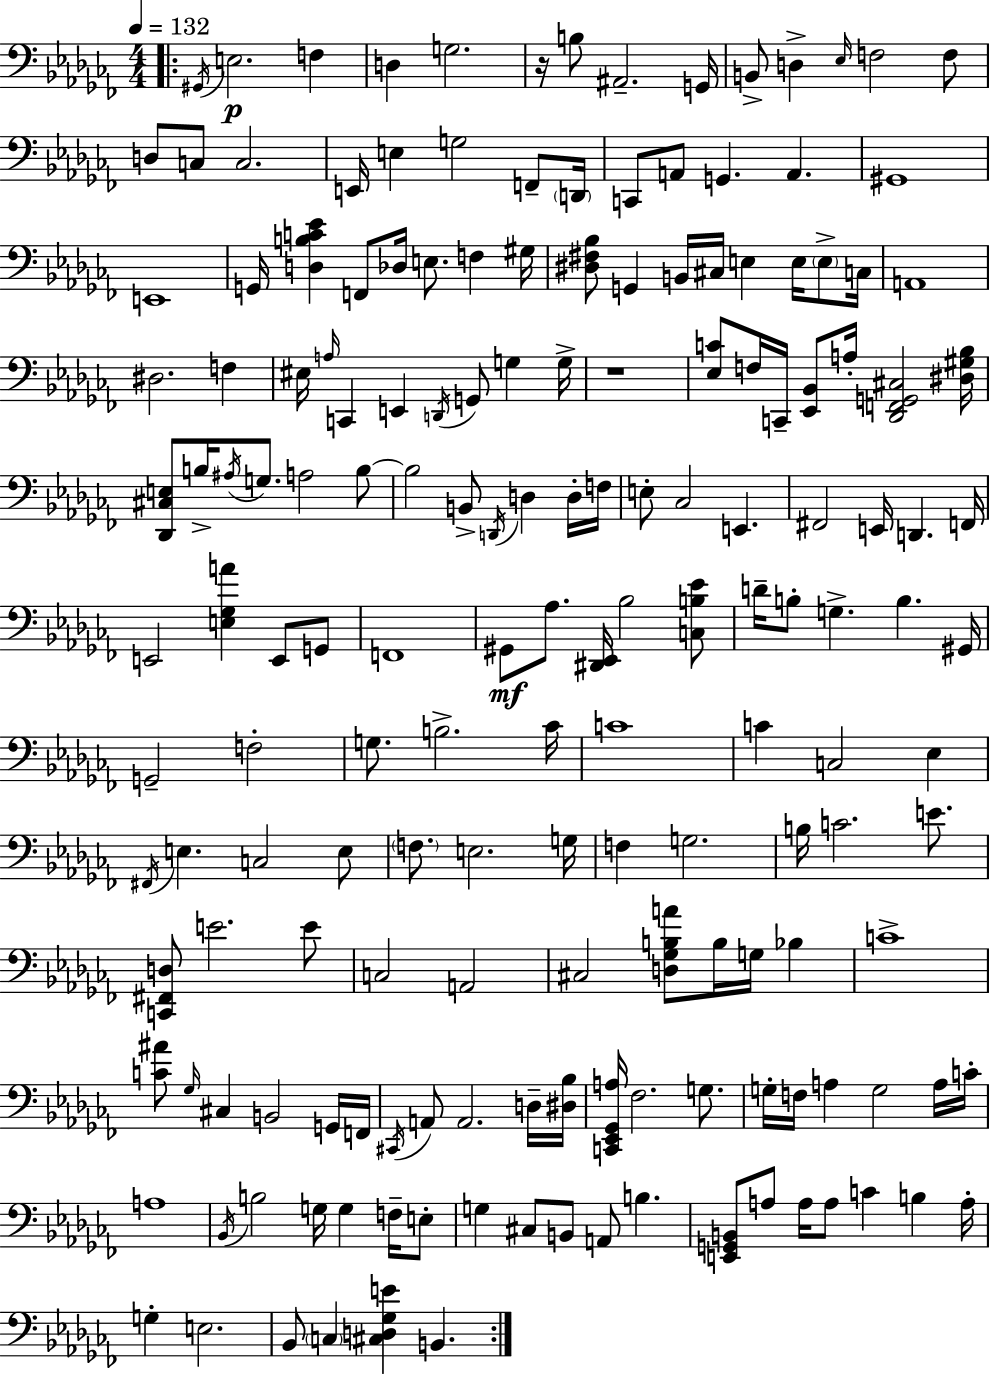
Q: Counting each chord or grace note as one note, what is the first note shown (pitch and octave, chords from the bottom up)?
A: G#2